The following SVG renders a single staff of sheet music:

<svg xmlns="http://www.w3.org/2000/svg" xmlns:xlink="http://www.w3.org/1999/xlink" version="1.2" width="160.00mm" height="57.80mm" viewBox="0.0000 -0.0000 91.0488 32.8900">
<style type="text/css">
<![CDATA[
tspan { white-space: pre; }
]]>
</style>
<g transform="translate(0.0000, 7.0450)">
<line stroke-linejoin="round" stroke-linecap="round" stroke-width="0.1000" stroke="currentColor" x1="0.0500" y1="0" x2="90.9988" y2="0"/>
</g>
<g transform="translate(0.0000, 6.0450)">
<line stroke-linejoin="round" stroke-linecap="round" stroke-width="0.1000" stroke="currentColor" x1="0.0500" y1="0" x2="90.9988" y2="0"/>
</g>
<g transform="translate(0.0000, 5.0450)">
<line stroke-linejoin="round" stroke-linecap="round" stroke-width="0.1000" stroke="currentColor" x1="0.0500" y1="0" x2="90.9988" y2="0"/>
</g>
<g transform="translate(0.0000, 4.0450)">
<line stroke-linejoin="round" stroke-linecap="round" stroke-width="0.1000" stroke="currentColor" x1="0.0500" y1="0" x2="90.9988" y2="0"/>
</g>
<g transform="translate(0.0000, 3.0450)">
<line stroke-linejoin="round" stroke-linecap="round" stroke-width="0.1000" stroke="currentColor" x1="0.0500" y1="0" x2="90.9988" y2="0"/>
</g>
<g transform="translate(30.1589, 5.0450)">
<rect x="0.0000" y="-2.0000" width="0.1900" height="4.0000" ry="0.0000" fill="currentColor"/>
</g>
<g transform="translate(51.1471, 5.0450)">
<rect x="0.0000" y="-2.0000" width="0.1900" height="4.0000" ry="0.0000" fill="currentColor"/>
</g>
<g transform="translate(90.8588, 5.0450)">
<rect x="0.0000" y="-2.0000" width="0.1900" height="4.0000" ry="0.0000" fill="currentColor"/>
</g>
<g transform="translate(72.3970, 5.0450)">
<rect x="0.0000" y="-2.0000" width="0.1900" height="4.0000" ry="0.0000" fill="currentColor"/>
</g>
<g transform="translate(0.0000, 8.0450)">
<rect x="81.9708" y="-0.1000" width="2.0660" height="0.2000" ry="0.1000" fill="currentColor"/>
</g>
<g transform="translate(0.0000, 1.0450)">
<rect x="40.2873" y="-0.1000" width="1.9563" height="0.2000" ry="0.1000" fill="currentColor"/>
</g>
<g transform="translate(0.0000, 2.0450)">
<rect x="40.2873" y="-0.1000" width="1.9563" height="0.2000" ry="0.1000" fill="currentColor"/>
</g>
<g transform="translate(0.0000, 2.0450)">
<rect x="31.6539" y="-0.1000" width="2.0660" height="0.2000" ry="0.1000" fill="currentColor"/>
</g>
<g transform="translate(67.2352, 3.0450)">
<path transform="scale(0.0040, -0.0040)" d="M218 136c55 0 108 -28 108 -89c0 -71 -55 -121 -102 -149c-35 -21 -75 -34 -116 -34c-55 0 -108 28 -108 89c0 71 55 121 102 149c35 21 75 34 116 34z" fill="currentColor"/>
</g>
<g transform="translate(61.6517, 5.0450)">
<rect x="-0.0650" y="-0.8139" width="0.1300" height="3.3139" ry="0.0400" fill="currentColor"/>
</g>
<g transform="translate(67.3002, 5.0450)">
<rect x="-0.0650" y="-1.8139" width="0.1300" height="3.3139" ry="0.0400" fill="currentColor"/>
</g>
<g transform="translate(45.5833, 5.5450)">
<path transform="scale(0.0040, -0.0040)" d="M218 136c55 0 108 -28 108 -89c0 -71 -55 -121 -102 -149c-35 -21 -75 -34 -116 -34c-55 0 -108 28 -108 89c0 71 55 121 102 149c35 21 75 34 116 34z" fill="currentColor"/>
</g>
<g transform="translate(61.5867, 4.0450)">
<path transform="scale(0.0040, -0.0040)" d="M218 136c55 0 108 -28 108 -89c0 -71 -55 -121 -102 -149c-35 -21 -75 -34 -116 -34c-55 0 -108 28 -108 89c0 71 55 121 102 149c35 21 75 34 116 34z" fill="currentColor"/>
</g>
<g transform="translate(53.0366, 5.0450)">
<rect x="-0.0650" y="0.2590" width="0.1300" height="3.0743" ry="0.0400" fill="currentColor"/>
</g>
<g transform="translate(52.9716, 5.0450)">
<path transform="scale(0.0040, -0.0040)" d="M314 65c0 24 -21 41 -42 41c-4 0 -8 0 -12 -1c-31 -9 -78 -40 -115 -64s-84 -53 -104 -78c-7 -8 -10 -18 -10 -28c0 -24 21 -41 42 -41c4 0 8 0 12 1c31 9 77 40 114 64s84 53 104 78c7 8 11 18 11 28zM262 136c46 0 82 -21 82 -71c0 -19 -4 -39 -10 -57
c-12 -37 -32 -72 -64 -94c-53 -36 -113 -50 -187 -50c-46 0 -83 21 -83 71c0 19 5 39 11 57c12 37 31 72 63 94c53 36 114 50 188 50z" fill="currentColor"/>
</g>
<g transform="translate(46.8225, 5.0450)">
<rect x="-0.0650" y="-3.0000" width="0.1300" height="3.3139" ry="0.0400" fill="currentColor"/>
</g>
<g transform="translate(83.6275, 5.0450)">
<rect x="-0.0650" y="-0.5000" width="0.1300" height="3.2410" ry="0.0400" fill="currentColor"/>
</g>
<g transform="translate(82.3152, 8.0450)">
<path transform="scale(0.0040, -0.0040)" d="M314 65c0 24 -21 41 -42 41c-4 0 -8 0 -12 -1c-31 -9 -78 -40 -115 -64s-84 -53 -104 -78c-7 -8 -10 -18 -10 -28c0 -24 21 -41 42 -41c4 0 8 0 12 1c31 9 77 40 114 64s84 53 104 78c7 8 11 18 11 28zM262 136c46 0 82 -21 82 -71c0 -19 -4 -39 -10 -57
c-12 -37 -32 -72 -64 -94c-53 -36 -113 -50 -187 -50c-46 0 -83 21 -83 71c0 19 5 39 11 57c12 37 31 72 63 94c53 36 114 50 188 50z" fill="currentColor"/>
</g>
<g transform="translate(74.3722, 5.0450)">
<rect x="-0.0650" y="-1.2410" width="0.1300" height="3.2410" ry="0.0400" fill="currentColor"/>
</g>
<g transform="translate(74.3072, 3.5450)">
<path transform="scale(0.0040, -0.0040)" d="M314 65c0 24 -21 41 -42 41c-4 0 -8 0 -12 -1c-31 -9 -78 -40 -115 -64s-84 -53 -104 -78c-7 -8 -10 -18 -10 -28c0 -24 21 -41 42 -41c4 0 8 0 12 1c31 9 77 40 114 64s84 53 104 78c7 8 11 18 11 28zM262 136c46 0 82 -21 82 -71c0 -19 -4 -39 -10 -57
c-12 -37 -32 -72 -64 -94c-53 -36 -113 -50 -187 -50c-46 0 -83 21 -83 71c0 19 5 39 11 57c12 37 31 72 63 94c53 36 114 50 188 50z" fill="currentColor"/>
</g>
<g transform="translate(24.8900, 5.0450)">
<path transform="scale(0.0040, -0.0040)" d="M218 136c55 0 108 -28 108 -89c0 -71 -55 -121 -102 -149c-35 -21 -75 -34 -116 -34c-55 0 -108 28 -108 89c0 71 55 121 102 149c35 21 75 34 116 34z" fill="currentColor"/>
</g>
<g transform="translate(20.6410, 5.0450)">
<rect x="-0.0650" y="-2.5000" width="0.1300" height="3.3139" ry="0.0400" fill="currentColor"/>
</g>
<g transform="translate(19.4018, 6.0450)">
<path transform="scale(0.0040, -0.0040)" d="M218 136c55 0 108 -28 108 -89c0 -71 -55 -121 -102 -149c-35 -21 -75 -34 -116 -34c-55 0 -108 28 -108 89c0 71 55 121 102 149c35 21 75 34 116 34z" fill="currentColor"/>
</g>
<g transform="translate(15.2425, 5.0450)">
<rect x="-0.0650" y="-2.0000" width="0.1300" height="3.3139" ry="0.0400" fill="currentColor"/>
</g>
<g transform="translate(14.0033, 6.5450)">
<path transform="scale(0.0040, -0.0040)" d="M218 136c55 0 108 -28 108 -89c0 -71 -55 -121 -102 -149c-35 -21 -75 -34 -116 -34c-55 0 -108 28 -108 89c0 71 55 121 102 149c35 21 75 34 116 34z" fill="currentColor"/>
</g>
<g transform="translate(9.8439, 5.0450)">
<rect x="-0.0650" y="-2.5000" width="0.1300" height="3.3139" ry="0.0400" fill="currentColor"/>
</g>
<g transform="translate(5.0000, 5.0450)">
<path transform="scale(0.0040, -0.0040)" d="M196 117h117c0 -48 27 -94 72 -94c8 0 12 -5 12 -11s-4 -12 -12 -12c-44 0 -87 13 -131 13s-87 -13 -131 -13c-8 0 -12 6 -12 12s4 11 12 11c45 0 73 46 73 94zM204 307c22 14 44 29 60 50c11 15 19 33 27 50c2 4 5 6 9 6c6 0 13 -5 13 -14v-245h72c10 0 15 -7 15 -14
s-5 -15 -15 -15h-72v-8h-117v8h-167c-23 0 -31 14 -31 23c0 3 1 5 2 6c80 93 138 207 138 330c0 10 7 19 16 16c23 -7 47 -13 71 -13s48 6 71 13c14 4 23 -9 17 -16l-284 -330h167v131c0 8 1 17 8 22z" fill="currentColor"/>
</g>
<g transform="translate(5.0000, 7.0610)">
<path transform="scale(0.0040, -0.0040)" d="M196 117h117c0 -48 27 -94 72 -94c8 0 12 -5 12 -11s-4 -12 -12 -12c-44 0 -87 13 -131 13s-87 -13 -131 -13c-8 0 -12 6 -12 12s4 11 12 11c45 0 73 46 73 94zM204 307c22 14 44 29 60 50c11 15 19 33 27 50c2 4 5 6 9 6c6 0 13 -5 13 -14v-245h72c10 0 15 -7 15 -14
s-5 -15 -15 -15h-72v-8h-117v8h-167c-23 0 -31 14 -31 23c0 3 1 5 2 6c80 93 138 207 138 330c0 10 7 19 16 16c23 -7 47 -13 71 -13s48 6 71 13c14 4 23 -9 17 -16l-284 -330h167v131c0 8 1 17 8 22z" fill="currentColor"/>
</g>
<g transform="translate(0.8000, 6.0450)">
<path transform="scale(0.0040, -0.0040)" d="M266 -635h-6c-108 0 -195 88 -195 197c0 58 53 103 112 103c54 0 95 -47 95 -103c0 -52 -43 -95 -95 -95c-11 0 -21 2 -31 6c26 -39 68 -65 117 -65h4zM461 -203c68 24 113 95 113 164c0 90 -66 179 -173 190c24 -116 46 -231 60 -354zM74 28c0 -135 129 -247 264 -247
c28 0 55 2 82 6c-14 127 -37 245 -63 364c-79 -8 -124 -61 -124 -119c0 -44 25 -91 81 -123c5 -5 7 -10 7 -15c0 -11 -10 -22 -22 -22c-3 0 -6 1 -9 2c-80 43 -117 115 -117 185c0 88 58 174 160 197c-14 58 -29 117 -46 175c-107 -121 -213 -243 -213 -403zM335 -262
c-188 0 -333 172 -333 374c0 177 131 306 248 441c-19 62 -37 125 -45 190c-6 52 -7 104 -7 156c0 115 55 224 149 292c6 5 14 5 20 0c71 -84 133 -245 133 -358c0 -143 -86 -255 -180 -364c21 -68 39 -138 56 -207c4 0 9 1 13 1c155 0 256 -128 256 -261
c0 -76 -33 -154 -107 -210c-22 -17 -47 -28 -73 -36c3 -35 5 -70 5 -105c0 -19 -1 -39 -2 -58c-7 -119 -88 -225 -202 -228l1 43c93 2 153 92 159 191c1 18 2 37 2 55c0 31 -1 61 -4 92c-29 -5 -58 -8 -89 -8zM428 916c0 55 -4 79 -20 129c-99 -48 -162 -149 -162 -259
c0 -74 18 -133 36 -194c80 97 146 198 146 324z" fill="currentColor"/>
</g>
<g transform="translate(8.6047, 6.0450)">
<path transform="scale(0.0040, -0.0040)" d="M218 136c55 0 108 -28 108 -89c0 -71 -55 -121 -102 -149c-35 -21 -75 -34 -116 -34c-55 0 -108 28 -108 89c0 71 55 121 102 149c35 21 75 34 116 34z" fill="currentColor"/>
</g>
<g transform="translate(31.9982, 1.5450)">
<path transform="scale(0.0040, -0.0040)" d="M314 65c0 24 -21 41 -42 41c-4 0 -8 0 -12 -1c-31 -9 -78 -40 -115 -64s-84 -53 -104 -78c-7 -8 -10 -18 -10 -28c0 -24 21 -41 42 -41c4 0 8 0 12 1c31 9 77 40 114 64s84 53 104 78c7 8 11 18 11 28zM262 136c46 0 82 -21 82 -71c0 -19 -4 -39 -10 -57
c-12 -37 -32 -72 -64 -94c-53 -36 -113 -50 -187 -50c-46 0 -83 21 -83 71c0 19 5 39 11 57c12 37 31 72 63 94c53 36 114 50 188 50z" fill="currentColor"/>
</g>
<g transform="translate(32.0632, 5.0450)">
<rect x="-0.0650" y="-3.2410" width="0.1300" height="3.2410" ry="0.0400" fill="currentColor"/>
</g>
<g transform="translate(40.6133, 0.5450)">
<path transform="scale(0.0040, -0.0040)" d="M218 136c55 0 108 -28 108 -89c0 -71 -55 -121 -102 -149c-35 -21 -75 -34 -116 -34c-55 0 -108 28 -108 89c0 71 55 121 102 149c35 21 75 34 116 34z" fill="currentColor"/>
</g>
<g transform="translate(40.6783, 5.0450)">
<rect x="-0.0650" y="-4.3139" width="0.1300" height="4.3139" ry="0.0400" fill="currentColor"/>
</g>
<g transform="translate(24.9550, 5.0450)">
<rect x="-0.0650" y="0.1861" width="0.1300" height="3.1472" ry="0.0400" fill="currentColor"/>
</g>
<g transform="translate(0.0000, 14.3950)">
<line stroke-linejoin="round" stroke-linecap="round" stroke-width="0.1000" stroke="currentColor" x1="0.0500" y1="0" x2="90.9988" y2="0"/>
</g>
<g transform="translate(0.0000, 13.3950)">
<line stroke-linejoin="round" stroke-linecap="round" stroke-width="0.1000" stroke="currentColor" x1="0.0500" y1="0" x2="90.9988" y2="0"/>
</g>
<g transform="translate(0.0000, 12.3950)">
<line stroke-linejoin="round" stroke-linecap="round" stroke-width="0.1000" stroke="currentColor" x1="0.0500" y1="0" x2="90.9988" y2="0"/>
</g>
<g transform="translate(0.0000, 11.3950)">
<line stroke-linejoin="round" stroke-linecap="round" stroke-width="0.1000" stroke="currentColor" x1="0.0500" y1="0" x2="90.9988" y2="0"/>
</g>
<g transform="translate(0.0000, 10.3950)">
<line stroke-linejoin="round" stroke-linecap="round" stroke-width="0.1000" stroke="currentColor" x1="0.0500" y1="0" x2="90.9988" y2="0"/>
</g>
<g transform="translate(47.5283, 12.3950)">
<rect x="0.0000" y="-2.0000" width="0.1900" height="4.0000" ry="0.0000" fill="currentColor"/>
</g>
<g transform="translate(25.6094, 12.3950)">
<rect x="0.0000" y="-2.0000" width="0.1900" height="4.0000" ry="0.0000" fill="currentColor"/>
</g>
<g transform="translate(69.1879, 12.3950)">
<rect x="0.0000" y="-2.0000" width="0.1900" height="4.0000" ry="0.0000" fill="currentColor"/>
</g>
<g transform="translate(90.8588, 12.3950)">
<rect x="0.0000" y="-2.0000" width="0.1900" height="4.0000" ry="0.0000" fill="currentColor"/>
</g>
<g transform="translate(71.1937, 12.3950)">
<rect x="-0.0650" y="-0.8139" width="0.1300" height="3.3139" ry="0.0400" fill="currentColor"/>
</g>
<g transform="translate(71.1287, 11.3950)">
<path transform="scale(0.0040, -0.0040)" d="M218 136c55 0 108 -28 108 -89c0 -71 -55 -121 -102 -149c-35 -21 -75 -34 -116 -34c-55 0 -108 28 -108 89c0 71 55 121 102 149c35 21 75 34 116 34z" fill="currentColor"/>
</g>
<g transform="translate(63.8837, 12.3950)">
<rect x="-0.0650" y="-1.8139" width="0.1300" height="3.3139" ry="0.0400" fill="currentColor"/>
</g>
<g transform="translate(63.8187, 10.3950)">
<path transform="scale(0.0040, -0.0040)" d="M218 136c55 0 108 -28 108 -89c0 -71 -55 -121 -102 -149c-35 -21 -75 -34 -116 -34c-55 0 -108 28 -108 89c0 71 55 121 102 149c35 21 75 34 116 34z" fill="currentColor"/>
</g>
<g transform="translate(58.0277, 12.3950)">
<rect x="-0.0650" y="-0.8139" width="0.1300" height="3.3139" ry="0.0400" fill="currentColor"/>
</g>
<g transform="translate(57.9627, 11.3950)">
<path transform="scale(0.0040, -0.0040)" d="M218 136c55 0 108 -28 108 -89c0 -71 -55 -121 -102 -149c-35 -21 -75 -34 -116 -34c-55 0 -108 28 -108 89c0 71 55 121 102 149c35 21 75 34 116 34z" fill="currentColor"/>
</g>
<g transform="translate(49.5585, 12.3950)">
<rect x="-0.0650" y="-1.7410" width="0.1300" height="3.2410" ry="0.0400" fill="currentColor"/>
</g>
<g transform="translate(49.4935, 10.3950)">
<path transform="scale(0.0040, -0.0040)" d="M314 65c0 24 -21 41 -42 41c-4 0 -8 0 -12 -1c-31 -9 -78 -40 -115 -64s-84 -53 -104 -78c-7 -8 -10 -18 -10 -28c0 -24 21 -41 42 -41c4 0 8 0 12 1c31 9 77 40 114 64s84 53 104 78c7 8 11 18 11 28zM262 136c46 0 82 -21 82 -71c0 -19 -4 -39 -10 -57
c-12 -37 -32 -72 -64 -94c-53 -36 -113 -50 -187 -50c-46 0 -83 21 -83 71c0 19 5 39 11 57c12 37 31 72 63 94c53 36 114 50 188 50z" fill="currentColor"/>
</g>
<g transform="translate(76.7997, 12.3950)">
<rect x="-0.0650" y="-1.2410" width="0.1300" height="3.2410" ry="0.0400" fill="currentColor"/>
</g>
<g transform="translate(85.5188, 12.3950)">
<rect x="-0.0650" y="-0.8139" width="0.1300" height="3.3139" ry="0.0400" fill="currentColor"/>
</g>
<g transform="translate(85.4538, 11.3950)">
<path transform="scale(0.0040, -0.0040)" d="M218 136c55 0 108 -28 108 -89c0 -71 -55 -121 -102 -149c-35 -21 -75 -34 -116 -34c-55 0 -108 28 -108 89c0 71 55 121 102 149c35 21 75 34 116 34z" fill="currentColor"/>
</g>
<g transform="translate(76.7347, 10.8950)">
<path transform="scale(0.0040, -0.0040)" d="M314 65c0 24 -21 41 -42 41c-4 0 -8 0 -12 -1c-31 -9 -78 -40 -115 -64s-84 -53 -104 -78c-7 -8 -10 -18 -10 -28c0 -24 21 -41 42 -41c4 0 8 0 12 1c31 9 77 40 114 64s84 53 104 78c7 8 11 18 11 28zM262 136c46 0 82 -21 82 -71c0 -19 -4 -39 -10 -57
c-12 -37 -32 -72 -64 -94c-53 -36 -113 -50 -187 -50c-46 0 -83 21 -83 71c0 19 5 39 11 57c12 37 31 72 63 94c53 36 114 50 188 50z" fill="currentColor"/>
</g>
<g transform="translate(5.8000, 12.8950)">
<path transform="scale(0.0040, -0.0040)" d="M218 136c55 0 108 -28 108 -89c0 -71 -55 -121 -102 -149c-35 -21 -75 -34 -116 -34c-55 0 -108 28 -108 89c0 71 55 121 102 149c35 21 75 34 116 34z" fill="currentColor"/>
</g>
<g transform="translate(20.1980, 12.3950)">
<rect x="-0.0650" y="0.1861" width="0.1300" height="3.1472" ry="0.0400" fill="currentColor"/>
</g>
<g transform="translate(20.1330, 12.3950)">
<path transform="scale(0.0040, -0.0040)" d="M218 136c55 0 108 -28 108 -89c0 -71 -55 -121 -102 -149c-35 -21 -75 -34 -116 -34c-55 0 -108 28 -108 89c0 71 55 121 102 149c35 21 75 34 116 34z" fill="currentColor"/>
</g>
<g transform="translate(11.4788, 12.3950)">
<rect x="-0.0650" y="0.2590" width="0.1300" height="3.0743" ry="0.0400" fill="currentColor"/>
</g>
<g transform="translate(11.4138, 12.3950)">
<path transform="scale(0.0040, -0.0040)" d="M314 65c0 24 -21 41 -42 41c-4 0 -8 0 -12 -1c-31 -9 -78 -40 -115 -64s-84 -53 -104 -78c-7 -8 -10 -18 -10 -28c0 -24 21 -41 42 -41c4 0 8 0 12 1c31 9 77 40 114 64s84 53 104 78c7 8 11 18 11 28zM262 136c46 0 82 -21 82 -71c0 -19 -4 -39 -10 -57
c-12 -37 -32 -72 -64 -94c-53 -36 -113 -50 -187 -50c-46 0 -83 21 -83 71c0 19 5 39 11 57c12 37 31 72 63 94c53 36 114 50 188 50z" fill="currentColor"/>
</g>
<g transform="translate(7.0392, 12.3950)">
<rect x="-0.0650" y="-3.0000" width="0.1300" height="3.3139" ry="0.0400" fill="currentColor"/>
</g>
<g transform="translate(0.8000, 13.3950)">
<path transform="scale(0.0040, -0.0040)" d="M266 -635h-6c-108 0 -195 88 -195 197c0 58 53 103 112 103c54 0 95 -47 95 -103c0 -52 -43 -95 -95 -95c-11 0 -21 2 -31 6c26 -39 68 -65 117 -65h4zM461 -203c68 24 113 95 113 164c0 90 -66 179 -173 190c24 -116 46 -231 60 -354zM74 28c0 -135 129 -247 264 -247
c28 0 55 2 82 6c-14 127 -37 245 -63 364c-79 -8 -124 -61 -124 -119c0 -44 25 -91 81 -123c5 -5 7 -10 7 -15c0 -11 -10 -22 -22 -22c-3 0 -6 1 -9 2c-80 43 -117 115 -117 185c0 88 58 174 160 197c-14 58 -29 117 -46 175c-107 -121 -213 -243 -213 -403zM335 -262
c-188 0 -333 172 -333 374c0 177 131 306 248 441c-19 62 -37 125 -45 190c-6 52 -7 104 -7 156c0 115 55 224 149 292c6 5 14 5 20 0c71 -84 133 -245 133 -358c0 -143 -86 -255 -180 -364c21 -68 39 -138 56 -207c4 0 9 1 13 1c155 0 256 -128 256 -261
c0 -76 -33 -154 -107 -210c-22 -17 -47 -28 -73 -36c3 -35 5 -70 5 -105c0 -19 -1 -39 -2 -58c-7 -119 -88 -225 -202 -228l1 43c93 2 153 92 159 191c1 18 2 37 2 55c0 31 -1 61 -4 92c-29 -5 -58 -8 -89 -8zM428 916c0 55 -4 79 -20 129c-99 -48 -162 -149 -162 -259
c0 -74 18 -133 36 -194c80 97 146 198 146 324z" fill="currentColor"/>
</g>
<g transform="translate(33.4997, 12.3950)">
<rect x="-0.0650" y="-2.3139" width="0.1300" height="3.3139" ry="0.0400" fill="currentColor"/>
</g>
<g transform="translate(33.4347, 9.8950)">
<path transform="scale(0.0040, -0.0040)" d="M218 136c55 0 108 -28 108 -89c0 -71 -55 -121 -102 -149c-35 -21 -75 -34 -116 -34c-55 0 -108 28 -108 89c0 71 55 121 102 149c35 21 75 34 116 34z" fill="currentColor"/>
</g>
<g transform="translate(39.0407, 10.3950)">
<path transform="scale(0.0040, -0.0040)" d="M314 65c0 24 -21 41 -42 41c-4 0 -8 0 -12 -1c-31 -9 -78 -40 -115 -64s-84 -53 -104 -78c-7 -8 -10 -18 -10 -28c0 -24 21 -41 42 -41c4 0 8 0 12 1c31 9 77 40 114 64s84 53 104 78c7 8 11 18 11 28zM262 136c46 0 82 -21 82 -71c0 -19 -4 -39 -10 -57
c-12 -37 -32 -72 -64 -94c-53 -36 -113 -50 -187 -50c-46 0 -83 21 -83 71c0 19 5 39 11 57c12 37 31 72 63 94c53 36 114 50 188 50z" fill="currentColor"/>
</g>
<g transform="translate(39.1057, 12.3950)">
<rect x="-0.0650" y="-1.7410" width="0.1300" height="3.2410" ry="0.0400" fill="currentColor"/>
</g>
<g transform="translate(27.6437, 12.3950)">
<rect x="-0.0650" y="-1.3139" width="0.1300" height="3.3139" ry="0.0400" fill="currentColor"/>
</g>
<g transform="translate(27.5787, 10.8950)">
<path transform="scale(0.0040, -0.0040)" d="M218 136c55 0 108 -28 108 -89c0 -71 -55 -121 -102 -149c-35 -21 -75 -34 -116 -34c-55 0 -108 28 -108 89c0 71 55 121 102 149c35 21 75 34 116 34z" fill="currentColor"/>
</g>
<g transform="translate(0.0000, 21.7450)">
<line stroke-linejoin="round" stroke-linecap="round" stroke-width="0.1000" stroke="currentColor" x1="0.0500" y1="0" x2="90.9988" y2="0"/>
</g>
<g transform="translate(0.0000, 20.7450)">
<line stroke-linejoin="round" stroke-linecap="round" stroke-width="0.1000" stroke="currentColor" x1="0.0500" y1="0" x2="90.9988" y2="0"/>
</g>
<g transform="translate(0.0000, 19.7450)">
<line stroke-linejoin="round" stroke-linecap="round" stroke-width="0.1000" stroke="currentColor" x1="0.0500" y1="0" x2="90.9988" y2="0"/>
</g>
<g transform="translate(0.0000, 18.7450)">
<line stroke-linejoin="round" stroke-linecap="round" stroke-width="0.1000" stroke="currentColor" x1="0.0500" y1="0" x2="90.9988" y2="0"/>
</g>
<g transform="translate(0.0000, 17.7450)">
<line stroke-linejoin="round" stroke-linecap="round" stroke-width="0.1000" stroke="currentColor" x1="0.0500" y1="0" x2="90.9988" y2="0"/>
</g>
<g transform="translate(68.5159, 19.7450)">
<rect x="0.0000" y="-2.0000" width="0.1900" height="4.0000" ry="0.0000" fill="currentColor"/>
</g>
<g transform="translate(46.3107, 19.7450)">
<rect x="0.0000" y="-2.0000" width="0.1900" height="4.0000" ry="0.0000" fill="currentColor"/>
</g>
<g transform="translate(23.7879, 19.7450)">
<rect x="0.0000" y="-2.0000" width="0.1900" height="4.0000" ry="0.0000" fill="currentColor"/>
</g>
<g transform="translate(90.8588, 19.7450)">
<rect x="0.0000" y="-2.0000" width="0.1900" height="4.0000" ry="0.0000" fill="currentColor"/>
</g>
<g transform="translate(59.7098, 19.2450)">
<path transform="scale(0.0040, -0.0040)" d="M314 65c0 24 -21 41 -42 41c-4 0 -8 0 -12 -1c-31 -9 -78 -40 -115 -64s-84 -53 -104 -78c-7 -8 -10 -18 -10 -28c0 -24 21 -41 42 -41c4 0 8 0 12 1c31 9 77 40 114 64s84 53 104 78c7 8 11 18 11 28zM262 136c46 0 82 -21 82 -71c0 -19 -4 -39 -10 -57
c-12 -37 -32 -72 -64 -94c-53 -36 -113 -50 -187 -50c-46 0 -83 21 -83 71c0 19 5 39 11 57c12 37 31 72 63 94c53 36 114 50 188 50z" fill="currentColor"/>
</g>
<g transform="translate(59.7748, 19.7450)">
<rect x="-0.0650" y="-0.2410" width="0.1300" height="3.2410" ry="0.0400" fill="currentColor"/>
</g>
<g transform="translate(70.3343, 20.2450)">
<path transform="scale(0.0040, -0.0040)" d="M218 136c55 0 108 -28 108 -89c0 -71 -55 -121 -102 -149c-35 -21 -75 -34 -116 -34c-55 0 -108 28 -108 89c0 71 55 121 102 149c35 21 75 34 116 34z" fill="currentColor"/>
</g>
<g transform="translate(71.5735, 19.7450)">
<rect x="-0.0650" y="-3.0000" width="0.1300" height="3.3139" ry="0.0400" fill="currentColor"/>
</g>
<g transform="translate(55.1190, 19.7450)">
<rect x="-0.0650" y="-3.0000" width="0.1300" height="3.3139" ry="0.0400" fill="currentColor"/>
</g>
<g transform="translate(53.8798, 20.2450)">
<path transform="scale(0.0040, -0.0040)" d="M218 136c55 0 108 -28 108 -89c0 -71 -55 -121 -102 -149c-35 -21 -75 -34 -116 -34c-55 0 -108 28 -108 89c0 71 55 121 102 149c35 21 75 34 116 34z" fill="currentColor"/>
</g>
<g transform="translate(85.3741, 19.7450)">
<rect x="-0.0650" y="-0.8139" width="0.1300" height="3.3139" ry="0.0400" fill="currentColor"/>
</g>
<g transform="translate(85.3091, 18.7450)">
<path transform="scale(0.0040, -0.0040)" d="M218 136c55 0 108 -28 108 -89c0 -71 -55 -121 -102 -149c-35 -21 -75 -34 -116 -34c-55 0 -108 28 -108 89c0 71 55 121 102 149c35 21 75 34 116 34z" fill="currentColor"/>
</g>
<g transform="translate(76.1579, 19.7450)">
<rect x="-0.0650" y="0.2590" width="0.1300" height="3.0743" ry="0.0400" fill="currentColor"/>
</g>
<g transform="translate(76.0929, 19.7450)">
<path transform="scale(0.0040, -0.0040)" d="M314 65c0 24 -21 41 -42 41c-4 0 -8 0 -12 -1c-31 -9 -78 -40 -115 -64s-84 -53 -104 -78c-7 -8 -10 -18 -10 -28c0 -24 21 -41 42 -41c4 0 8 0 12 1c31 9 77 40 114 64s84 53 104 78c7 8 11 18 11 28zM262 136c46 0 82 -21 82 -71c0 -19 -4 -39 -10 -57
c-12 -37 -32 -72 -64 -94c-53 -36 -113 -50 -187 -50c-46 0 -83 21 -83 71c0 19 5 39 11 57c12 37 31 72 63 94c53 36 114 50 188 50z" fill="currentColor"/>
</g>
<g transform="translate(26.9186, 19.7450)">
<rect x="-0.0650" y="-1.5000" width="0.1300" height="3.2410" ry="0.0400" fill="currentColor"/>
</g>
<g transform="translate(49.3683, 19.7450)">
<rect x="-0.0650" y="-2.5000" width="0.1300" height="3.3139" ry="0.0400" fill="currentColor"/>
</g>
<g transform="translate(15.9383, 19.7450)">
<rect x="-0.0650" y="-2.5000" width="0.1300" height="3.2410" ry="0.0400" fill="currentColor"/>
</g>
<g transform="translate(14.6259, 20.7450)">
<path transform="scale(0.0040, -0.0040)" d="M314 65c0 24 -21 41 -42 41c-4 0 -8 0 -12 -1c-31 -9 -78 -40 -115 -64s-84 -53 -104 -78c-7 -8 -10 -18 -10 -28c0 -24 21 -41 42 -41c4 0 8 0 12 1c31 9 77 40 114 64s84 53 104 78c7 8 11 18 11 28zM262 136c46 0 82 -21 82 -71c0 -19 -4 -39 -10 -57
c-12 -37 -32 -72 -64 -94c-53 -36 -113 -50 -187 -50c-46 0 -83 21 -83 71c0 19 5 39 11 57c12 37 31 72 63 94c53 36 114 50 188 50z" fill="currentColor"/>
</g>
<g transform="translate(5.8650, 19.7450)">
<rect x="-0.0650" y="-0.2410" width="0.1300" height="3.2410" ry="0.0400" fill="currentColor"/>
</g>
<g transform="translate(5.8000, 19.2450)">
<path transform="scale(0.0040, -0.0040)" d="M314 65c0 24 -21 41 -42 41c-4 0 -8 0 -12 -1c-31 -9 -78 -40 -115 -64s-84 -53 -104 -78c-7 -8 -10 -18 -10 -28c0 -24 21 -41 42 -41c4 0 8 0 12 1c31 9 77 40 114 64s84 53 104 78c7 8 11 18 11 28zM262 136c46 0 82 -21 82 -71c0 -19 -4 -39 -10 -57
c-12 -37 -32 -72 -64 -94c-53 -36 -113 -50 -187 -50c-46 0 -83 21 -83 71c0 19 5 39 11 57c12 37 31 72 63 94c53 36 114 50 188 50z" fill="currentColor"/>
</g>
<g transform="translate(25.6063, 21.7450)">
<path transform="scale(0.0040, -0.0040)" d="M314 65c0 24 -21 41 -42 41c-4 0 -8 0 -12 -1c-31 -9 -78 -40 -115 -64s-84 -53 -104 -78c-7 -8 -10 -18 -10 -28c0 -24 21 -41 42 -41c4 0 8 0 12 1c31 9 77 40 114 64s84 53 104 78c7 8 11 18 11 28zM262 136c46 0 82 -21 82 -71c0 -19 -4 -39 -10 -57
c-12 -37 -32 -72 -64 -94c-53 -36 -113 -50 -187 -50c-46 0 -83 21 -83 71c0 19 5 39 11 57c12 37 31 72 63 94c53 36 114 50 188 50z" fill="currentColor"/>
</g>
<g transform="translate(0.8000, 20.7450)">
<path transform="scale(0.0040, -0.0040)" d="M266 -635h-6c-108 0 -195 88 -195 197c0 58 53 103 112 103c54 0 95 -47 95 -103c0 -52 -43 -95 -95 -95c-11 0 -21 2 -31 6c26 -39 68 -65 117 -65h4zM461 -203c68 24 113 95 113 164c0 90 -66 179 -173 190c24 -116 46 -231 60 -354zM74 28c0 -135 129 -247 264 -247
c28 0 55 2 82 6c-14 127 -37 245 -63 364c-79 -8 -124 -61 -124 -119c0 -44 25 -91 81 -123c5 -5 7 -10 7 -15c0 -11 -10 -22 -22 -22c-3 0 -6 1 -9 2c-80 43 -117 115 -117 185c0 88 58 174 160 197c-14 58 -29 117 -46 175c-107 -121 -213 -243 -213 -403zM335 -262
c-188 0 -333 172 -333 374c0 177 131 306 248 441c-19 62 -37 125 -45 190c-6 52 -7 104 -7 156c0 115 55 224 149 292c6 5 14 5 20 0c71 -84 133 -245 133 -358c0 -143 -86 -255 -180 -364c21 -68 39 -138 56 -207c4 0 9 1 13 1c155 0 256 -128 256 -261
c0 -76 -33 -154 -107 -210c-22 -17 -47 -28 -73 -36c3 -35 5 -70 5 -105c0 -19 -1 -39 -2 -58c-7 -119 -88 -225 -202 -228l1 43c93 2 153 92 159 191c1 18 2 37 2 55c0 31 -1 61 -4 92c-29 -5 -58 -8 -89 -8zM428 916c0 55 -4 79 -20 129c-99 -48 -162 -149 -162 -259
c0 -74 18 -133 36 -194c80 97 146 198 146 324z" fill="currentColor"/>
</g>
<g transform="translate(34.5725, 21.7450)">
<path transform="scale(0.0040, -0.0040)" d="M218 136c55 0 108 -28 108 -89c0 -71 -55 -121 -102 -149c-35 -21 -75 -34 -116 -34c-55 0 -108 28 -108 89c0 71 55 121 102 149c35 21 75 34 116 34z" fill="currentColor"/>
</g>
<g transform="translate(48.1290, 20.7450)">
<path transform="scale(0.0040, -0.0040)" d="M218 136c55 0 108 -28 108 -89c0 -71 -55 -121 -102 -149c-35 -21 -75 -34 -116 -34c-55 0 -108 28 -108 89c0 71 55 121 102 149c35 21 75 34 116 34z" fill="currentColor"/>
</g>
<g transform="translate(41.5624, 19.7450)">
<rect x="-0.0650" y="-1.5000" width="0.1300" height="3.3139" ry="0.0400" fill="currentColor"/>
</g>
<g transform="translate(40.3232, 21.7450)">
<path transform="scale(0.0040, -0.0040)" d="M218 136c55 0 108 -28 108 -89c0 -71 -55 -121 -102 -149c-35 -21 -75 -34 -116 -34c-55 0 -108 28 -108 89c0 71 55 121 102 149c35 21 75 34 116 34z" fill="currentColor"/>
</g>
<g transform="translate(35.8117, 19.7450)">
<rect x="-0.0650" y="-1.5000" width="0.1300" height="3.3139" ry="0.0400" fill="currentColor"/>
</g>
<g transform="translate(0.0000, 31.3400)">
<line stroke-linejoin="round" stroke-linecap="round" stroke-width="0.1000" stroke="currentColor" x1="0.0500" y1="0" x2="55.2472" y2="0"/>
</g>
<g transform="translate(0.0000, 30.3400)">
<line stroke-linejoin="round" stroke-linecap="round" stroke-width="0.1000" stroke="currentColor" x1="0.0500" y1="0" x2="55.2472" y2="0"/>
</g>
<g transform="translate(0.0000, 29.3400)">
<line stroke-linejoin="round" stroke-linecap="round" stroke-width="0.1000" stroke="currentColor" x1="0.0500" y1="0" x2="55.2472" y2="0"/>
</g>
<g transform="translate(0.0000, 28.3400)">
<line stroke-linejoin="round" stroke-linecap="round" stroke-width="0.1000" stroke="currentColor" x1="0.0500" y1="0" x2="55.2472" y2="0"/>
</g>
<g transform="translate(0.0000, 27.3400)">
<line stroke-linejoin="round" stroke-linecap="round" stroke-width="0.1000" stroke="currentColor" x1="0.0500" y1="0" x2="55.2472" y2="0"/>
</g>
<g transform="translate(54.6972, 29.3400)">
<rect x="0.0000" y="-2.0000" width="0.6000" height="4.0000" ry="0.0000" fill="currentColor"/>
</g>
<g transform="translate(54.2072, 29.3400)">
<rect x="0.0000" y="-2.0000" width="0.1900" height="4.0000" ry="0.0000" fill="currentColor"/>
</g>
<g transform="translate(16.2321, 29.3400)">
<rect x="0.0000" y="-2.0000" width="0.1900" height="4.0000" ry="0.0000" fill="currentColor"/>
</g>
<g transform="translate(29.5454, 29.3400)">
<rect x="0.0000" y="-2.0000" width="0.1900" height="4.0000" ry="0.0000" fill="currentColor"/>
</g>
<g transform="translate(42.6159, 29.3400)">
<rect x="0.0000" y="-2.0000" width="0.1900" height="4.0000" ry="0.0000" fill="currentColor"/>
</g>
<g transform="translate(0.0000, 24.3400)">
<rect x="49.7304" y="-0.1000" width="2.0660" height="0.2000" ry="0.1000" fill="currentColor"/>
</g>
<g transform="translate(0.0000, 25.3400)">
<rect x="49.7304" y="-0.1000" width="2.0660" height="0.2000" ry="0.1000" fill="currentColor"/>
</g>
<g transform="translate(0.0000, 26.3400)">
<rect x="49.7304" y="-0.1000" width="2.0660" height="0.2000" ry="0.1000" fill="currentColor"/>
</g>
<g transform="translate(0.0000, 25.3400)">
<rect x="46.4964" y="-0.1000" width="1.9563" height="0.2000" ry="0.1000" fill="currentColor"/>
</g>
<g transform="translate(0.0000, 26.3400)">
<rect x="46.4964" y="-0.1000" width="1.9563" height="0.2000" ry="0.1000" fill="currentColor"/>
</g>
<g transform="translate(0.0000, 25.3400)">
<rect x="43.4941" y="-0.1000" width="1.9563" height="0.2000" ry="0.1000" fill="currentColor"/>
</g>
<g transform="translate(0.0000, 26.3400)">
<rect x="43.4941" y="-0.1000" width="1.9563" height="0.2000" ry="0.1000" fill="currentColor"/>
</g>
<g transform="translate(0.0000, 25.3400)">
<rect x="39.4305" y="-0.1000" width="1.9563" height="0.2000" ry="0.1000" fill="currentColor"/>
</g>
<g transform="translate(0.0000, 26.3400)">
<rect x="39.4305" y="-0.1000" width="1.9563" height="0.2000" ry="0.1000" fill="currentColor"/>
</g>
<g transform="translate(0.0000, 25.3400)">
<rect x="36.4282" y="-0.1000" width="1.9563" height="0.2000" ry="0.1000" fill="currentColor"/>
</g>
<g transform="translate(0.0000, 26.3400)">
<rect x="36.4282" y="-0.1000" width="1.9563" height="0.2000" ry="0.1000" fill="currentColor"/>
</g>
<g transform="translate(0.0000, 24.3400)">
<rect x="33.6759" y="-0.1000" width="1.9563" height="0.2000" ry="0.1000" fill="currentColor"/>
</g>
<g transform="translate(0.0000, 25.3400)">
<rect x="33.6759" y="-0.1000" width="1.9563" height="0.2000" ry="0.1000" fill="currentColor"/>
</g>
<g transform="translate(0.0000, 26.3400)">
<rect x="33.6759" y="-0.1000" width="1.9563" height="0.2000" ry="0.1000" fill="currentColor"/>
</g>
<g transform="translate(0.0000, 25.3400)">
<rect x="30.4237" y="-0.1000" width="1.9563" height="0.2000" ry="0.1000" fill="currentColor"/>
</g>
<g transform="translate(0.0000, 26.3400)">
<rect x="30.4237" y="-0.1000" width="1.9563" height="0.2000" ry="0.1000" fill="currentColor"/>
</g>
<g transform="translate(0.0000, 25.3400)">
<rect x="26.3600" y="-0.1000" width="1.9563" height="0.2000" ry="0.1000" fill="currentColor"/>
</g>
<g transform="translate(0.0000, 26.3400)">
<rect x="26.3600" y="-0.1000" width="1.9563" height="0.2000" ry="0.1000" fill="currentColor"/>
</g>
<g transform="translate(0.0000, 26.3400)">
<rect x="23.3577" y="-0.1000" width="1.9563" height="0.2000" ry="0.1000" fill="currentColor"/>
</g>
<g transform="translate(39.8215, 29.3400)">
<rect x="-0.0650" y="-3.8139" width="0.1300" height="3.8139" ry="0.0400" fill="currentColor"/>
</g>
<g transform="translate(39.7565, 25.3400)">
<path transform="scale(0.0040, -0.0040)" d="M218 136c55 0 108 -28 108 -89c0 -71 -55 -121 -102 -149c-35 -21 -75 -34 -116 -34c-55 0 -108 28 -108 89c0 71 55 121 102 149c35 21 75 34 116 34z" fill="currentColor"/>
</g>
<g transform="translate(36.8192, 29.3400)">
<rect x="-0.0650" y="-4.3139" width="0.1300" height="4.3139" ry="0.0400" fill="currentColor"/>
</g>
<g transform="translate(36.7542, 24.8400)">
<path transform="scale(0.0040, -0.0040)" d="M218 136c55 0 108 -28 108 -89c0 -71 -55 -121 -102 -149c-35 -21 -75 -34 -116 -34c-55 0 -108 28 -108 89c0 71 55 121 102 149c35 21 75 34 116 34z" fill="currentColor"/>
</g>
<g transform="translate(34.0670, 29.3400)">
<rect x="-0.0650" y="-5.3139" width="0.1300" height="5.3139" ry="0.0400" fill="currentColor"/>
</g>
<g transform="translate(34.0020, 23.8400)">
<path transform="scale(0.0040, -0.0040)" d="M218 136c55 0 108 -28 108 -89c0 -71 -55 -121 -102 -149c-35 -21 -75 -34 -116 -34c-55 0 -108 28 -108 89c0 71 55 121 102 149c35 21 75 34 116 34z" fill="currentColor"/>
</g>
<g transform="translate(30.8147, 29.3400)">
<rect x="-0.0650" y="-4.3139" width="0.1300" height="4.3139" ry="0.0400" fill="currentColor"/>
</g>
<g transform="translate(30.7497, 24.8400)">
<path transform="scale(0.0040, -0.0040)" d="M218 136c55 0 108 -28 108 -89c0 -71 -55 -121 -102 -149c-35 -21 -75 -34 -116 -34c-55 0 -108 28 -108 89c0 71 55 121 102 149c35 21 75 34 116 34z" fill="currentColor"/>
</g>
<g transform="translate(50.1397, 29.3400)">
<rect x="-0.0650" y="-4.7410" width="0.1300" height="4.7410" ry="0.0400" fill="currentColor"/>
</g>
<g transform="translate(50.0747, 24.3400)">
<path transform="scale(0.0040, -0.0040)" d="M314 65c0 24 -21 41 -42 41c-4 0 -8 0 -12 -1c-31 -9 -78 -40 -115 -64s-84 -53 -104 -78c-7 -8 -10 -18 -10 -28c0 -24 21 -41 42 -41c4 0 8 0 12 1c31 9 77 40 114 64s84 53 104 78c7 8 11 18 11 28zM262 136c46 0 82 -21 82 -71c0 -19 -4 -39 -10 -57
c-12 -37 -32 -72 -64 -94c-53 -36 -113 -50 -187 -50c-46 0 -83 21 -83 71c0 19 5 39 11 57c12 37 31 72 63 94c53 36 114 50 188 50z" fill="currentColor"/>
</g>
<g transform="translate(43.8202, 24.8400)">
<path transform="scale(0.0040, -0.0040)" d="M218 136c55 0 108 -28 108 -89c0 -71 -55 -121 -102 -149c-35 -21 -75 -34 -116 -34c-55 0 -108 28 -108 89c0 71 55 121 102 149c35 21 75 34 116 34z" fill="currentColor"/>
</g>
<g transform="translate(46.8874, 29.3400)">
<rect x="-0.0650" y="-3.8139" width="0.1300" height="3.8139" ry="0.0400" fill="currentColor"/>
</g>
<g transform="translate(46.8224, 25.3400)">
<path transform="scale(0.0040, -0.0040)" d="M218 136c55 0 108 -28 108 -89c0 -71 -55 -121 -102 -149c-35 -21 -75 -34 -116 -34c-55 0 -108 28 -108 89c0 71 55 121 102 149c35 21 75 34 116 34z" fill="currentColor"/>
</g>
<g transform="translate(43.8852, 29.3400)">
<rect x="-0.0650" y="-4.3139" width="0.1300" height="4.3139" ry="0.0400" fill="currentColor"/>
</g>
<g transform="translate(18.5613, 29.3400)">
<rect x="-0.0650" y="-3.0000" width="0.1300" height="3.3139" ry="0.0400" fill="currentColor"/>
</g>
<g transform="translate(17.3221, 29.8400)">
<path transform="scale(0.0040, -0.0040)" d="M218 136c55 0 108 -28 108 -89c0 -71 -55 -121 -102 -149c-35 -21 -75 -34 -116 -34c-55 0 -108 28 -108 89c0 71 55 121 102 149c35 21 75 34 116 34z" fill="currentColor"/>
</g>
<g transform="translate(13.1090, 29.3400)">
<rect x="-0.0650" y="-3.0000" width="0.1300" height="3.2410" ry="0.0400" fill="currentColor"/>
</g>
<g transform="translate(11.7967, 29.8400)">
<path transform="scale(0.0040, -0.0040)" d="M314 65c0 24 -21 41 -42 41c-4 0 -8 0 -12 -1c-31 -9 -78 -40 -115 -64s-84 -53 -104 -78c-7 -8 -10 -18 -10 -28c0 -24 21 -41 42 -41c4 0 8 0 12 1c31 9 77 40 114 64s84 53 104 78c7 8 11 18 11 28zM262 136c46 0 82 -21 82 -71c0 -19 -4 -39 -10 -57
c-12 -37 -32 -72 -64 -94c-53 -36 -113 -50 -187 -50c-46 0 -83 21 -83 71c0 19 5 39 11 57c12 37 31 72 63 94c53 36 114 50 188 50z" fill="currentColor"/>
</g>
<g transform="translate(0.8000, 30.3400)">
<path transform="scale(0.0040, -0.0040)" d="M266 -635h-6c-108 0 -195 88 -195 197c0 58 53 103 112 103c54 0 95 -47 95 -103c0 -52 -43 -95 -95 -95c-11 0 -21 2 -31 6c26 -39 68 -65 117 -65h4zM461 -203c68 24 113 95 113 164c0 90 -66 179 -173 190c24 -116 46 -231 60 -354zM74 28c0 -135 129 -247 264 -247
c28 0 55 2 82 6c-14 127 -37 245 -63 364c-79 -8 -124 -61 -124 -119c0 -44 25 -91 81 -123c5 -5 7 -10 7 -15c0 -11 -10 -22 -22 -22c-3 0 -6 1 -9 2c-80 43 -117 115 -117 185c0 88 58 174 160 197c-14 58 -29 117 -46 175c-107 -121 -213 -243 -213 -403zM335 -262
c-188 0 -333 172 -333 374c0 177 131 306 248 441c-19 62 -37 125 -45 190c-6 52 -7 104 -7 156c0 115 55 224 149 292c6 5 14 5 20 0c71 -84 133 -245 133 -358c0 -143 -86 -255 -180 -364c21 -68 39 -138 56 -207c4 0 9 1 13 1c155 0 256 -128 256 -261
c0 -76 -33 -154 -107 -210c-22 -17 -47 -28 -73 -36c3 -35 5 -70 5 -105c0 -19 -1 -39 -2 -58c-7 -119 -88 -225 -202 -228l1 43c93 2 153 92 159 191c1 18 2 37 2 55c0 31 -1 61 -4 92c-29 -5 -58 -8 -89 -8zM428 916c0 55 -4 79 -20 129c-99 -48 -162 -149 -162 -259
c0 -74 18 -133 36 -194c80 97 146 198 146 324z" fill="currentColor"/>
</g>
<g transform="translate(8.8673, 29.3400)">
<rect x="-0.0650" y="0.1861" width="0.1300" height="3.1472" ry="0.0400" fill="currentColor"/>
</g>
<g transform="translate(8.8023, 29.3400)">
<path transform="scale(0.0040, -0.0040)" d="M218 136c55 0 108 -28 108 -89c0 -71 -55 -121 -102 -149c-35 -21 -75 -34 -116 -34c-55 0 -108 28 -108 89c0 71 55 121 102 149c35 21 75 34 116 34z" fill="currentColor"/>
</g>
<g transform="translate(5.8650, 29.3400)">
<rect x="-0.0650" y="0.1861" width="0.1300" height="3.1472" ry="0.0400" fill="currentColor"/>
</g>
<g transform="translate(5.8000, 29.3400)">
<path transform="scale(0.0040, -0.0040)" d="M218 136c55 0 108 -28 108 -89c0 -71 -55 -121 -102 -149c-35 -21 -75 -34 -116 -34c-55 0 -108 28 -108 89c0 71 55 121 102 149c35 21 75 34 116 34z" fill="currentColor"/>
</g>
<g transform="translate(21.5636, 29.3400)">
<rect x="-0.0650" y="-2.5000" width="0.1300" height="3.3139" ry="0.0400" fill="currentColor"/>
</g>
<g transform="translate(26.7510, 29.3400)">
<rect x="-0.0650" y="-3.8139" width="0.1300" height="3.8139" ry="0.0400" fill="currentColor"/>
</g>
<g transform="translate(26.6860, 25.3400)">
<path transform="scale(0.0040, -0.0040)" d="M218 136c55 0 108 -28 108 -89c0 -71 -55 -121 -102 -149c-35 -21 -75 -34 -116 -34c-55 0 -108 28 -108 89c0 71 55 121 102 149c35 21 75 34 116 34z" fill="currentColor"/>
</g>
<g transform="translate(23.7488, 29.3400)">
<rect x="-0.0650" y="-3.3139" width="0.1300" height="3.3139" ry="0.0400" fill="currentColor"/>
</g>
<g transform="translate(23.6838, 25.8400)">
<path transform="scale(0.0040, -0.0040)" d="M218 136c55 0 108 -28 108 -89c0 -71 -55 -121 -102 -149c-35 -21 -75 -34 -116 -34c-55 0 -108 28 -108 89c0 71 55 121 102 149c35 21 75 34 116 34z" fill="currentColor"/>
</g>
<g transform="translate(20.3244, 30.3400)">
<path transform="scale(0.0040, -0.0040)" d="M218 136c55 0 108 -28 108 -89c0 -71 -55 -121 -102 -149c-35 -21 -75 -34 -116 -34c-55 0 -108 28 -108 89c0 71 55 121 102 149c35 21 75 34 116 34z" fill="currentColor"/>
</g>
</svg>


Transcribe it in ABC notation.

X:1
T:
M:4/4
L:1/8
K:C
G2 F2 G2 B2 | b4 d'2 A2 | B4 d2 f2 | e4 C4 |
A2 B4 B2 | e2 g2 f4 | f4 d2 f2 | d2 e4 d2 |
c4 G4 | E4 E2 E2 | G2 A2 c4 | A2 B4 d2 |
B2 B2 A4 | A2 G2 b2 c'2 | d'2 f'2 d'2 c'2 | d'2 c'2 e'4 |]